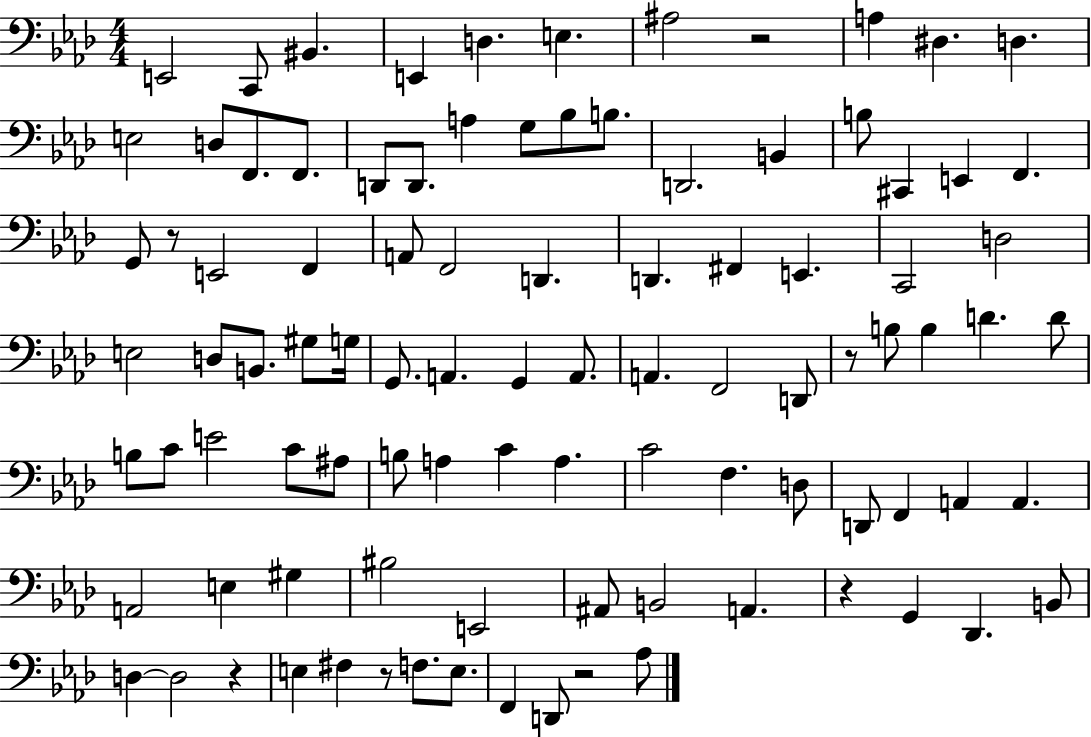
{
  \clef bass
  \numericTimeSignature
  \time 4/4
  \key aes \major
  e,2 c,8 bis,4. | e,4 d4. e4. | ais2 r2 | a4 dis4. d4. | \break e2 d8 f,8. f,8. | d,8 d,8. a4 g8 bes8 b8. | d,2. b,4 | b8 cis,4 e,4 f,4. | \break g,8 r8 e,2 f,4 | a,8 f,2 d,4. | d,4. fis,4 e,4. | c,2 d2 | \break e2 d8 b,8. gis8 g16 | g,8. a,4. g,4 a,8. | a,4. f,2 d,8 | r8 b8 b4 d'4. d'8 | \break b8 c'8 e'2 c'8 ais8 | b8 a4 c'4 a4. | c'2 f4. d8 | d,8 f,4 a,4 a,4. | \break a,2 e4 gis4 | bis2 e,2 | ais,8 b,2 a,4. | r4 g,4 des,4. b,8 | \break d4~ d2 r4 | e4 fis4 r8 f8. e8. | f,4 d,8 r2 aes8 | \bar "|."
}